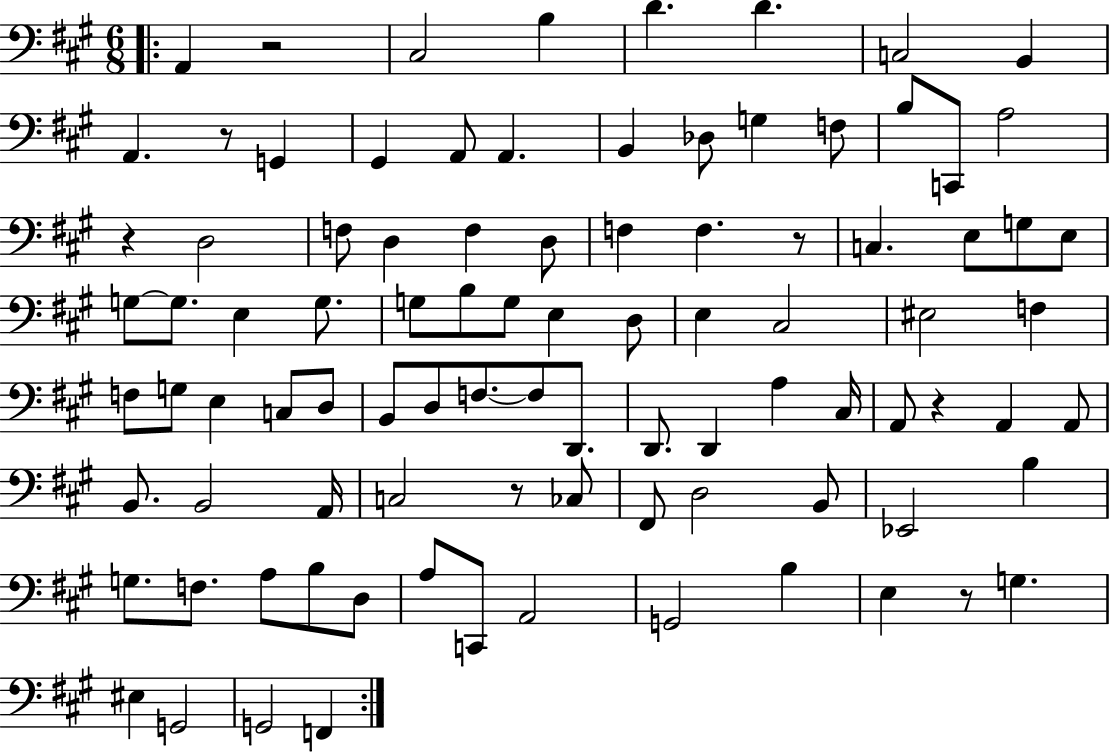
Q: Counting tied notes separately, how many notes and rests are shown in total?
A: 93